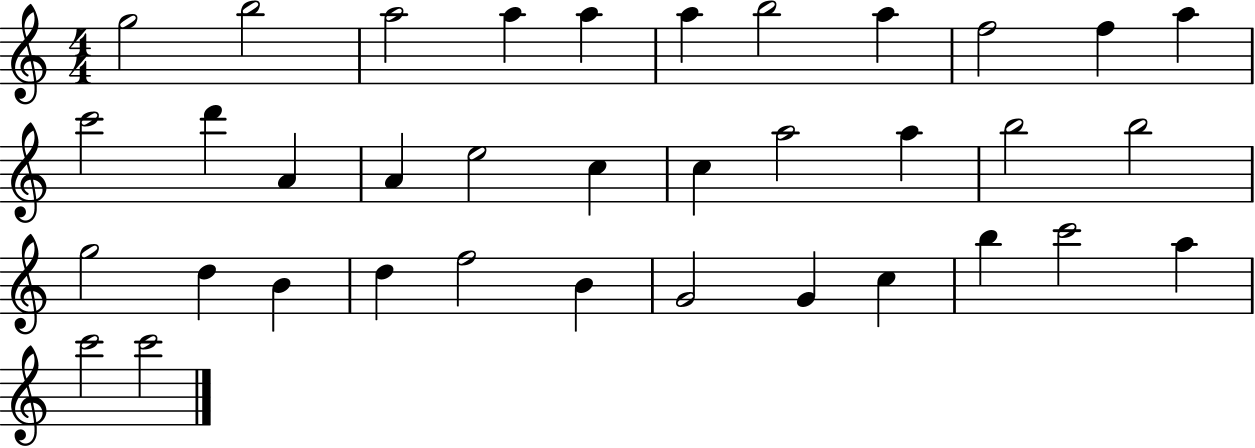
G5/h B5/h A5/h A5/q A5/q A5/q B5/h A5/q F5/h F5/q A5/q C6/h D6/q A4/q A4/q E5/h C5/q C5/q A5/h A5/q B5/h B5/h G5/h D5/q B4/q D5/q F5/h B4/q G4/h G4/q C5/q B5/q C6/h A5/q C6/h C6/h